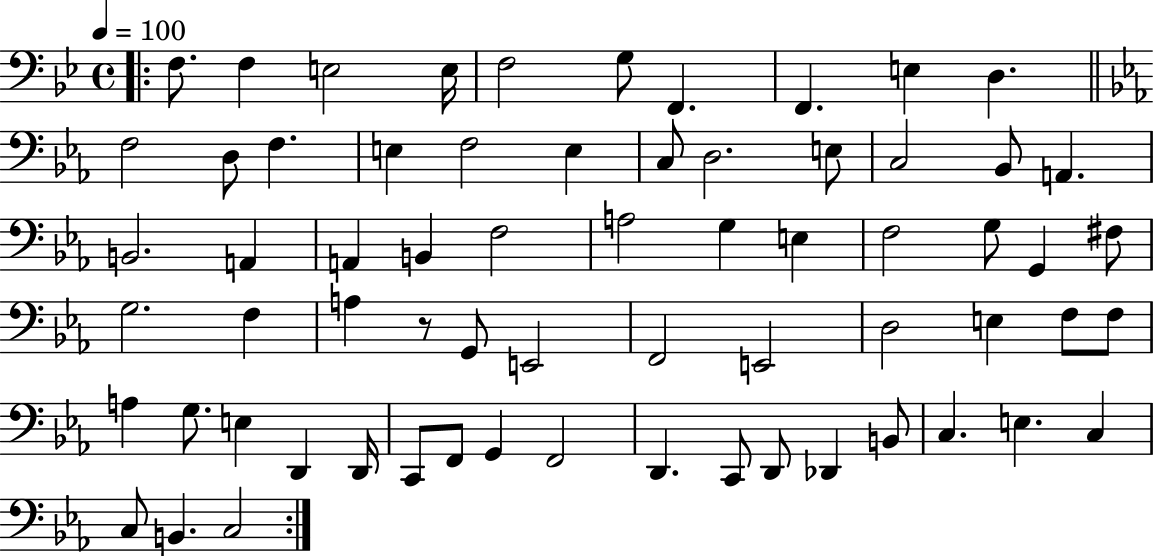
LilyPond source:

{
  \clef bass
  \time 4/4
  \defaultTimeSignature
  \key bes \major
  \tempo 4 = 100
  \repeat volta 2 { \bar ".|:" f8. f4 e2 e16 | f2 g8 f,4. | f,4. e4 d4. | \bar "||" \break \key c \minor f2 d8 f4. | e4 f2 e4 | c8 d2. e8 | c2 bes,8 a,4. | \break b,2. a,4 | a,4 b,4 f2 | a2 g4 e4 | f2 g8 g,4 fis8 | \break g2. f4 | a4 r8 g,8 e,2 | f,2 e,2 | d2 e4 f8 f8 | \break a4 g8. e4 d,4 d,16 | c,8 f,8 g,4 f,2 | d,4. c,8 d,8 des,4 b,8 | c4. e4. c4 | \break c8 b,4. c2 | }
}